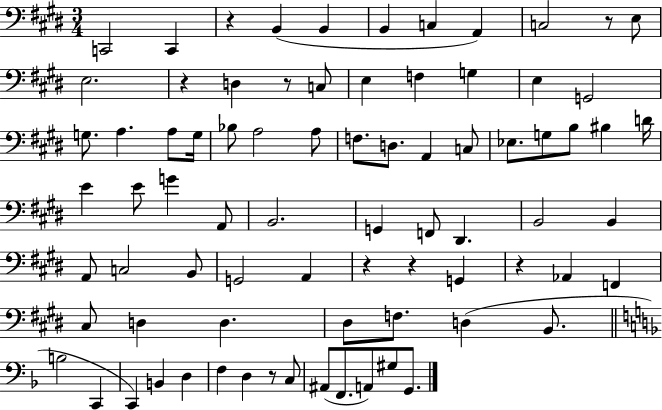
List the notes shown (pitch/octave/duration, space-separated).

C2/h C2/q R/q B2/q B2/q B2/q C3/q A2/q C3/h R/e E3/e E3/h. R/q D3/q R/e C3/e E3/q F3/q G3/q E3/q G2/h G3/e. A3/q. A3/e G3/s Bb3/e A3/h A3/e F3/e. D3/e. A2/q C3/e Eb3/e. G3/e B3/e B#3/q D4/s E4/q E4/e G4/q A2/e B2/h. G2/q F2/e D#2/q. B2/h B2/q A2/e C3/h B2/e G2/h A2/q R/q R/q G2/q R/q Ab2/q F2/q C#3/e D3/q D3/q. D#3/e F3/e. D3/q B2/e. B3/h C2/q C2/q B2/q D3/q F3/q D3/q R/e C3/e A#2/e F2/e. A2/e G#3/e G2/e.